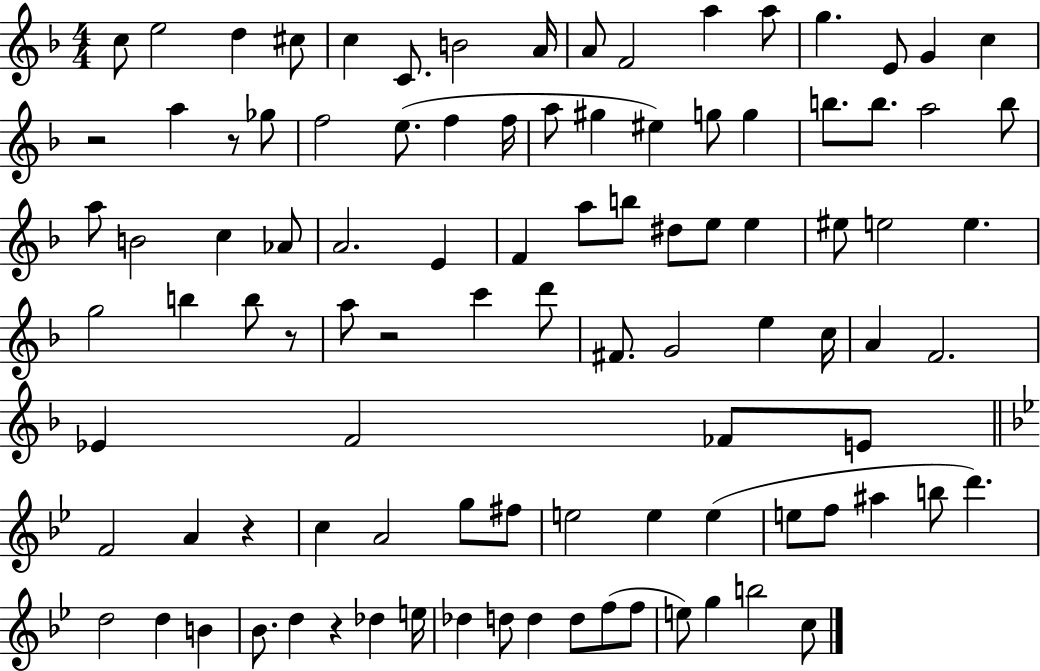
C5/e E5/h D5/q C#5/e C5/q C4/e. B4/h A4/s A4/e F4/h A5/q A5/e G5/q. E4/e G4/q C5/q R/h A5/q R/e Gb5/e F5/h E5/e. F5/q F5/s A5/e G#5/q E#5/q G5/e G5/q B5/e. B5/e. A5/h B5/e A5/e B4/h C5/q Ab4/e A4/h. E4/q F4/q A5/e B5/e D#5/e E5/e E5/q E#5/e E5/h E5/q. G5/h B5/q B5/e R/e A5/e R/h C6/q D6/e F#4/e. G4/h E5/q C5/s A4/q F4/h. Eb4/q F4/h Fb4/e E4/e F4/h A4/q R/q C5/q A4/h G5/e F#5/e E5/h E5/q E5/q E5/e F5/e A#5/q B5/e D6/q. D5/h D5/q B4/q Bb4/e. D5/q R/q Db5/q E5/s Db5/q D5/e D5/q D5/e F5/e F5/e E5/e G5/q B5/h C5/e